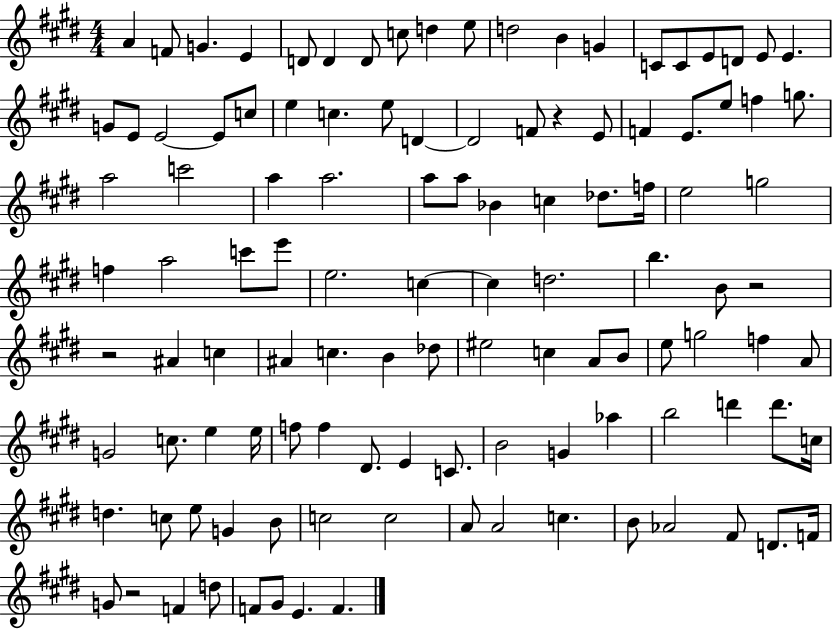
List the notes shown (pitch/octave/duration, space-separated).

A4/q F4/e G4/q. E4/q D4/e D4/q D4/e C5/e D5/q E5/e D5/h B4/q G4/q C4/e C4/e E4/e D4/e E4/e E4/q. G4/e E4/e E4/h E4/e C5/e E5/q C5/q. E5/e D4/q D4/h F4/e R/q E4/e F4/q E4/e. E5/e F5/q G5/e. A5/h C6/h A5/q A5/h. A5/e A5/e Bb4/q C5/q Db5/e. F5/s E5/h G5/h F5/q A5/h C6/e E6/e E5/h. C5/q C5/q D5/h. B5/q. B4/e R/h R/h A#4/q C5/q A#4/q C5/q. B4/q Db5/e E#5/h C5/q A4/e B4/e E5/e G5/h F5/q A4/e G4/h C5/e. E5/q E5/s F5/e F5/q D#4/e. E4/q C4/e. B4/h G4/q Ab5/q B5/h D6/q D6/e. C5/s D5/q. C5/e E5/e G4/q B4/e C5/h C5/h A4/e A4/h C5/q. B4/e Ab4/h F#4/e D4/e. F4/s G4/e R/h F4/q D5/e F4/e G#4/e E4/q. F4/q.